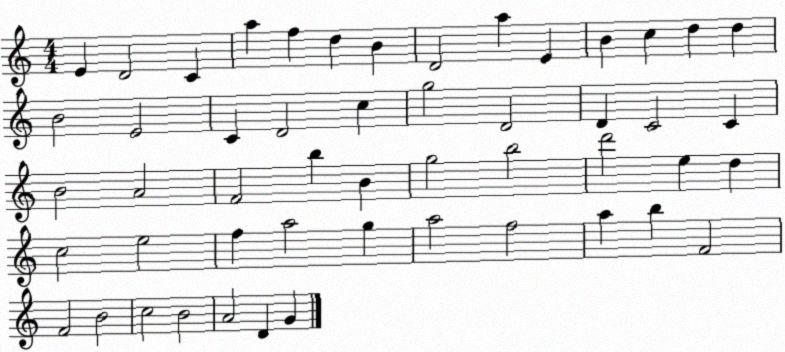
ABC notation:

X:1
T:
M:4/4
L:1/8
K:C
E2 D4 C2 | a2 f2 d2 B2 | D4 a2 E2 | B2 c2 d2 d2 |
B4 E4 | C2 D4 c2 | g4 D4 | D2 C4 C2 |
B4 A4 | F4 b2 B2 | g4 b4 | d'4 e2 d2 |
c4 e4 | f2 a4 g2 | a4 f4 | a2 b2 F4 |
F4 B4 | c4 B4 | A4 D2 G2 |]